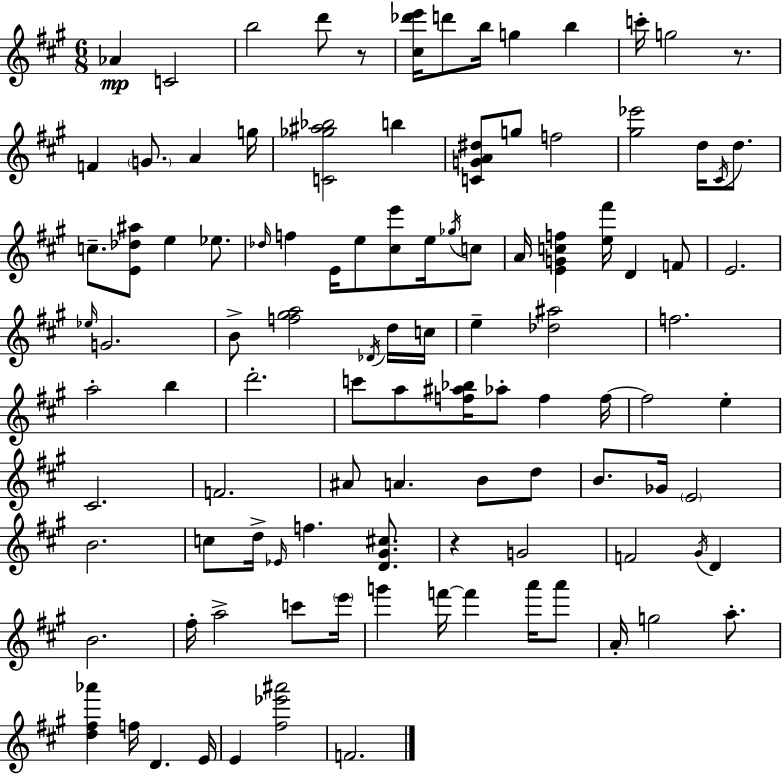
Ab4/q C4/h B5/h D6/e R/e [C#5,Db6,E6]/s D6/e B5/s G5/q B5/q C6/s G5/h R/e. F4/q G4/e. A4/q G5/s [C4,Gb5,A#5,Bb5]/h B5/q [C4,G4,A4,D#5]/e G5/e F5/h [G#5,Eb6]/h D5/s {C#4/s} D5/e. C5/e. [E4,Db5,A#5]/e E5/q Eb5/e. {Db5/s} F5/q E4/s E5/e [C#5,E6]/e E5/s {Gb5/s} C5/e A4/s [E4,G4,C5,F5]/q [E5,F#6]/s D4/q F4/e E4/h. {Eb5/s} G4/h. B4/e [F5,G#5,A5]/h {Db4/s} D5/s C5/s E5/q [Db5,A#5]/h F5/h. A5/h B5/q D6/h. C6/e A5/e [F5,A#5,Bb5]/s Ab5/e F5/q F5/s F5/h E5/q C#4/h. F4/h. A#4/e A4/q. B4/e D5/e B4/e. Gb4/s E4/h B4/h. C5/e D5/s {Eb4/s} F5/q. [D4,G#4,C#5]/e. R/q G4/h F4/h {G#4/s} D4/q B4/h. F#5/s A5/h C6/e E6/s G6/q F6/s F6/q A6/s A6/e A4/s G5/h A5/e. [D5,F#5,Ab6]/q F5/s D4/q. E4/s E4/q [F#5,Eb6,A#6]/h F4/h.